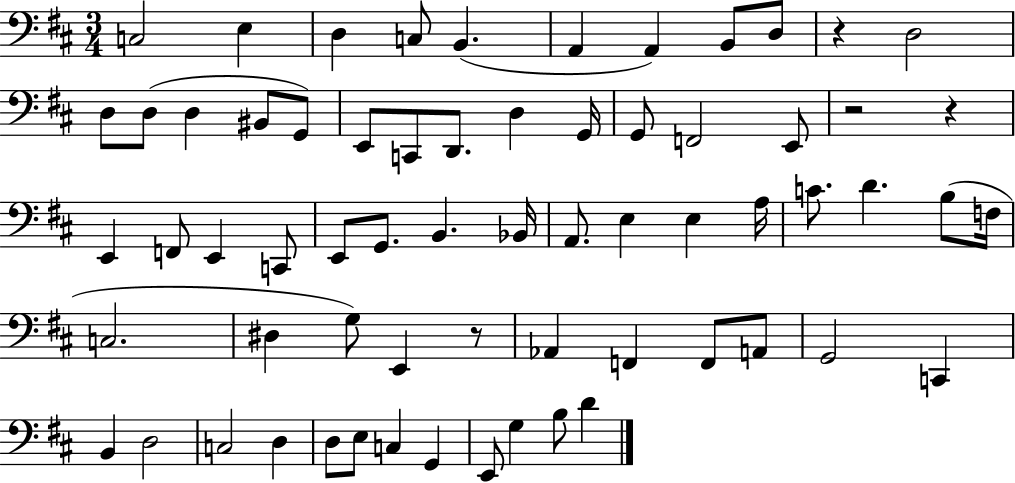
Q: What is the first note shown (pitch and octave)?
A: C3